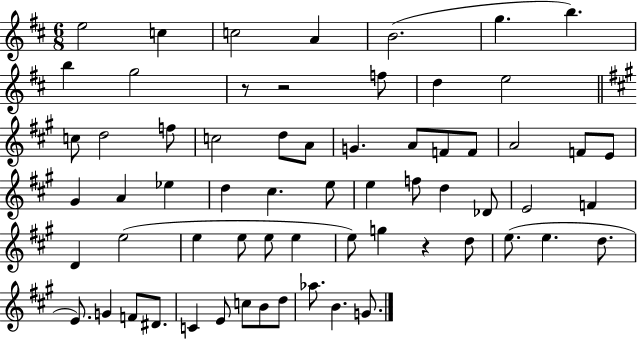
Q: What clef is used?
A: treble